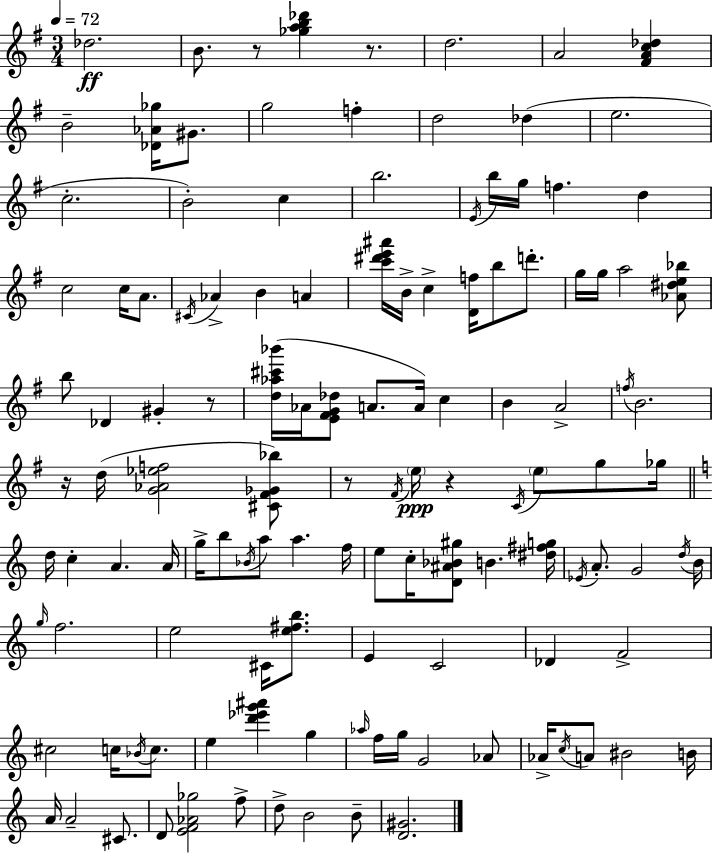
{
  \clef treble
  \numericTimeSignature
  \time 3/4
  \key e \minor
  \tempo 4 = 72
  des''2.\ff | b'8. r8 <ges'' a'' b'' des'''>4 r8. | d''2. | a'2 <fis' a' c'' des''>4 | \break b'2-- <des' aes' ges''>16 gis'8. | g''2 f''4-. | d''2 des''4( | e''2. | \break c''2.-. | b'2-.) c''4 | b''2. | \acciaccatura { e'16 } b''16 g''16 f''4. d''4 | \break c''2 c''16 a'8. | \acciaccatura { cis'16 } aes'4-> b'4 a'4 | <c''' dis''' e''' ais'''>16 b'16-> c''4-> <d' f''>16 b''8 d'''8.-. | g''16 g''16 a''2 <aes' dis'' e'' bes''>8 | \break b''8 des'4 gis'4-. r8 | <d'' aes'' cis''' bes'''>16( aes'16 <e' fis' g' des''>8 a'8. a'16) c''4 | b'4 a'2-> | \acciaccatura { f''16 } b'2. | \break r16 d''16( <g' aes' ees'' f''>2 <cis' fis' ges' bes''>8) | r8 \acciaccatura { fis'16 } \parenthesize e''16\ppp r4 \acciaccatura { c'16 } \parenthesize e''8 g''8 ges''16 | \bar "||" \break \key a \minor d''16 c''4-. a'4. a'16 | g''16-> b''8 \acciaccatura { bes'16 } a''8 a''4. f''16 | e''8 c''16-. <d' ais' bes' gis''>8 b'4. <dis'' fis'' g''>16 | \acciaccatura { ees'16 } a'8.-. g'2 \acciaccatura { d''16 } b'16 | \break \grace { g''16 } f''2. | e''2 cis'16 <e'' fis'' b''>8. | e'4 c'2 | des'4 f'2-> | \break cis''2 c''16 \acciaccatura { bes'16 } c''8. | e''4 <d''' ees''' g''' ais'''>4 g''4 | \grace { aes''16 } f''16 g''16 g'2 aes'8 | aes'16-> \acciaccatura { c''16 } a'8 bis'2 b'16 | \break a'16 a'2-- cis'8. | d'8 <e' f' aes' ges''>2 f''8-> | d''8-> b'2 b'8-- | <d' gis'>2. | \break \bar "|."
}